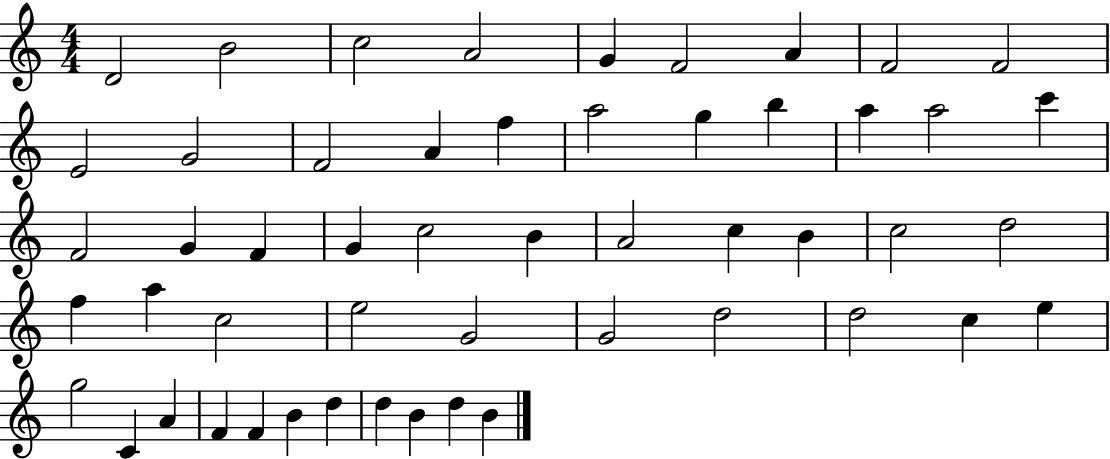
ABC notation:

X:1
T:
M:4/4
L:1/8
K:C
D4 B4 | c4 A4 | G2 F4 A2 | F4 F4 |
E4 G4 | F4 A2 f2 | a4 g2 b2 | a2 a4 c'2 |
F4 G2 F2 | G2 c4 B2 | A4 c2 B2 | c4 d4 |
f2 a2 c4 | e4 G4 | G4 d4 | d4 c2 e2 |
g4 C2 A2 | F2 F2 B2 d2 | d2 B2 d2 B2 |]